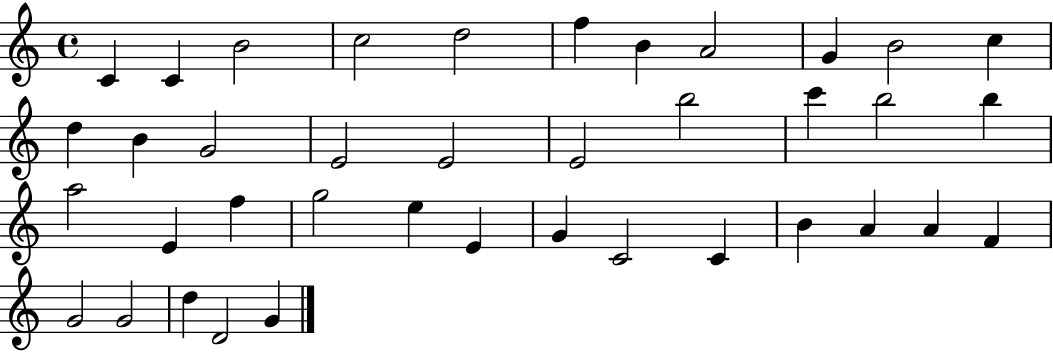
{
  \clef treble
  \time 4/4
  \defaultTimeSignature
  \key c \major
  c'4 c'4 b'2 | c''2 d''2 | f''4 b'4 a'2 | g'4 b'2 c''4 | \break d''4 b'4 g'2 | e'2 e'2 | e'2 b''2 | c'''4 b''2 b''4 | \break a''2 e'4 f''4 | g''2 e''4 e'4 | g'4 c'2 c'4 | b'4 a'4 a'4 f'4 | \break g'2 g'2 | d''4 d'2 g'4 | \bar "|."
}